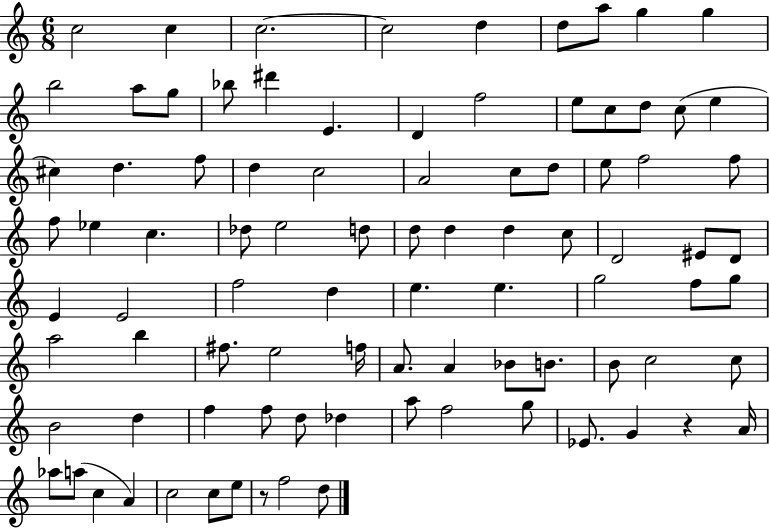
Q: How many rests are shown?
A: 2